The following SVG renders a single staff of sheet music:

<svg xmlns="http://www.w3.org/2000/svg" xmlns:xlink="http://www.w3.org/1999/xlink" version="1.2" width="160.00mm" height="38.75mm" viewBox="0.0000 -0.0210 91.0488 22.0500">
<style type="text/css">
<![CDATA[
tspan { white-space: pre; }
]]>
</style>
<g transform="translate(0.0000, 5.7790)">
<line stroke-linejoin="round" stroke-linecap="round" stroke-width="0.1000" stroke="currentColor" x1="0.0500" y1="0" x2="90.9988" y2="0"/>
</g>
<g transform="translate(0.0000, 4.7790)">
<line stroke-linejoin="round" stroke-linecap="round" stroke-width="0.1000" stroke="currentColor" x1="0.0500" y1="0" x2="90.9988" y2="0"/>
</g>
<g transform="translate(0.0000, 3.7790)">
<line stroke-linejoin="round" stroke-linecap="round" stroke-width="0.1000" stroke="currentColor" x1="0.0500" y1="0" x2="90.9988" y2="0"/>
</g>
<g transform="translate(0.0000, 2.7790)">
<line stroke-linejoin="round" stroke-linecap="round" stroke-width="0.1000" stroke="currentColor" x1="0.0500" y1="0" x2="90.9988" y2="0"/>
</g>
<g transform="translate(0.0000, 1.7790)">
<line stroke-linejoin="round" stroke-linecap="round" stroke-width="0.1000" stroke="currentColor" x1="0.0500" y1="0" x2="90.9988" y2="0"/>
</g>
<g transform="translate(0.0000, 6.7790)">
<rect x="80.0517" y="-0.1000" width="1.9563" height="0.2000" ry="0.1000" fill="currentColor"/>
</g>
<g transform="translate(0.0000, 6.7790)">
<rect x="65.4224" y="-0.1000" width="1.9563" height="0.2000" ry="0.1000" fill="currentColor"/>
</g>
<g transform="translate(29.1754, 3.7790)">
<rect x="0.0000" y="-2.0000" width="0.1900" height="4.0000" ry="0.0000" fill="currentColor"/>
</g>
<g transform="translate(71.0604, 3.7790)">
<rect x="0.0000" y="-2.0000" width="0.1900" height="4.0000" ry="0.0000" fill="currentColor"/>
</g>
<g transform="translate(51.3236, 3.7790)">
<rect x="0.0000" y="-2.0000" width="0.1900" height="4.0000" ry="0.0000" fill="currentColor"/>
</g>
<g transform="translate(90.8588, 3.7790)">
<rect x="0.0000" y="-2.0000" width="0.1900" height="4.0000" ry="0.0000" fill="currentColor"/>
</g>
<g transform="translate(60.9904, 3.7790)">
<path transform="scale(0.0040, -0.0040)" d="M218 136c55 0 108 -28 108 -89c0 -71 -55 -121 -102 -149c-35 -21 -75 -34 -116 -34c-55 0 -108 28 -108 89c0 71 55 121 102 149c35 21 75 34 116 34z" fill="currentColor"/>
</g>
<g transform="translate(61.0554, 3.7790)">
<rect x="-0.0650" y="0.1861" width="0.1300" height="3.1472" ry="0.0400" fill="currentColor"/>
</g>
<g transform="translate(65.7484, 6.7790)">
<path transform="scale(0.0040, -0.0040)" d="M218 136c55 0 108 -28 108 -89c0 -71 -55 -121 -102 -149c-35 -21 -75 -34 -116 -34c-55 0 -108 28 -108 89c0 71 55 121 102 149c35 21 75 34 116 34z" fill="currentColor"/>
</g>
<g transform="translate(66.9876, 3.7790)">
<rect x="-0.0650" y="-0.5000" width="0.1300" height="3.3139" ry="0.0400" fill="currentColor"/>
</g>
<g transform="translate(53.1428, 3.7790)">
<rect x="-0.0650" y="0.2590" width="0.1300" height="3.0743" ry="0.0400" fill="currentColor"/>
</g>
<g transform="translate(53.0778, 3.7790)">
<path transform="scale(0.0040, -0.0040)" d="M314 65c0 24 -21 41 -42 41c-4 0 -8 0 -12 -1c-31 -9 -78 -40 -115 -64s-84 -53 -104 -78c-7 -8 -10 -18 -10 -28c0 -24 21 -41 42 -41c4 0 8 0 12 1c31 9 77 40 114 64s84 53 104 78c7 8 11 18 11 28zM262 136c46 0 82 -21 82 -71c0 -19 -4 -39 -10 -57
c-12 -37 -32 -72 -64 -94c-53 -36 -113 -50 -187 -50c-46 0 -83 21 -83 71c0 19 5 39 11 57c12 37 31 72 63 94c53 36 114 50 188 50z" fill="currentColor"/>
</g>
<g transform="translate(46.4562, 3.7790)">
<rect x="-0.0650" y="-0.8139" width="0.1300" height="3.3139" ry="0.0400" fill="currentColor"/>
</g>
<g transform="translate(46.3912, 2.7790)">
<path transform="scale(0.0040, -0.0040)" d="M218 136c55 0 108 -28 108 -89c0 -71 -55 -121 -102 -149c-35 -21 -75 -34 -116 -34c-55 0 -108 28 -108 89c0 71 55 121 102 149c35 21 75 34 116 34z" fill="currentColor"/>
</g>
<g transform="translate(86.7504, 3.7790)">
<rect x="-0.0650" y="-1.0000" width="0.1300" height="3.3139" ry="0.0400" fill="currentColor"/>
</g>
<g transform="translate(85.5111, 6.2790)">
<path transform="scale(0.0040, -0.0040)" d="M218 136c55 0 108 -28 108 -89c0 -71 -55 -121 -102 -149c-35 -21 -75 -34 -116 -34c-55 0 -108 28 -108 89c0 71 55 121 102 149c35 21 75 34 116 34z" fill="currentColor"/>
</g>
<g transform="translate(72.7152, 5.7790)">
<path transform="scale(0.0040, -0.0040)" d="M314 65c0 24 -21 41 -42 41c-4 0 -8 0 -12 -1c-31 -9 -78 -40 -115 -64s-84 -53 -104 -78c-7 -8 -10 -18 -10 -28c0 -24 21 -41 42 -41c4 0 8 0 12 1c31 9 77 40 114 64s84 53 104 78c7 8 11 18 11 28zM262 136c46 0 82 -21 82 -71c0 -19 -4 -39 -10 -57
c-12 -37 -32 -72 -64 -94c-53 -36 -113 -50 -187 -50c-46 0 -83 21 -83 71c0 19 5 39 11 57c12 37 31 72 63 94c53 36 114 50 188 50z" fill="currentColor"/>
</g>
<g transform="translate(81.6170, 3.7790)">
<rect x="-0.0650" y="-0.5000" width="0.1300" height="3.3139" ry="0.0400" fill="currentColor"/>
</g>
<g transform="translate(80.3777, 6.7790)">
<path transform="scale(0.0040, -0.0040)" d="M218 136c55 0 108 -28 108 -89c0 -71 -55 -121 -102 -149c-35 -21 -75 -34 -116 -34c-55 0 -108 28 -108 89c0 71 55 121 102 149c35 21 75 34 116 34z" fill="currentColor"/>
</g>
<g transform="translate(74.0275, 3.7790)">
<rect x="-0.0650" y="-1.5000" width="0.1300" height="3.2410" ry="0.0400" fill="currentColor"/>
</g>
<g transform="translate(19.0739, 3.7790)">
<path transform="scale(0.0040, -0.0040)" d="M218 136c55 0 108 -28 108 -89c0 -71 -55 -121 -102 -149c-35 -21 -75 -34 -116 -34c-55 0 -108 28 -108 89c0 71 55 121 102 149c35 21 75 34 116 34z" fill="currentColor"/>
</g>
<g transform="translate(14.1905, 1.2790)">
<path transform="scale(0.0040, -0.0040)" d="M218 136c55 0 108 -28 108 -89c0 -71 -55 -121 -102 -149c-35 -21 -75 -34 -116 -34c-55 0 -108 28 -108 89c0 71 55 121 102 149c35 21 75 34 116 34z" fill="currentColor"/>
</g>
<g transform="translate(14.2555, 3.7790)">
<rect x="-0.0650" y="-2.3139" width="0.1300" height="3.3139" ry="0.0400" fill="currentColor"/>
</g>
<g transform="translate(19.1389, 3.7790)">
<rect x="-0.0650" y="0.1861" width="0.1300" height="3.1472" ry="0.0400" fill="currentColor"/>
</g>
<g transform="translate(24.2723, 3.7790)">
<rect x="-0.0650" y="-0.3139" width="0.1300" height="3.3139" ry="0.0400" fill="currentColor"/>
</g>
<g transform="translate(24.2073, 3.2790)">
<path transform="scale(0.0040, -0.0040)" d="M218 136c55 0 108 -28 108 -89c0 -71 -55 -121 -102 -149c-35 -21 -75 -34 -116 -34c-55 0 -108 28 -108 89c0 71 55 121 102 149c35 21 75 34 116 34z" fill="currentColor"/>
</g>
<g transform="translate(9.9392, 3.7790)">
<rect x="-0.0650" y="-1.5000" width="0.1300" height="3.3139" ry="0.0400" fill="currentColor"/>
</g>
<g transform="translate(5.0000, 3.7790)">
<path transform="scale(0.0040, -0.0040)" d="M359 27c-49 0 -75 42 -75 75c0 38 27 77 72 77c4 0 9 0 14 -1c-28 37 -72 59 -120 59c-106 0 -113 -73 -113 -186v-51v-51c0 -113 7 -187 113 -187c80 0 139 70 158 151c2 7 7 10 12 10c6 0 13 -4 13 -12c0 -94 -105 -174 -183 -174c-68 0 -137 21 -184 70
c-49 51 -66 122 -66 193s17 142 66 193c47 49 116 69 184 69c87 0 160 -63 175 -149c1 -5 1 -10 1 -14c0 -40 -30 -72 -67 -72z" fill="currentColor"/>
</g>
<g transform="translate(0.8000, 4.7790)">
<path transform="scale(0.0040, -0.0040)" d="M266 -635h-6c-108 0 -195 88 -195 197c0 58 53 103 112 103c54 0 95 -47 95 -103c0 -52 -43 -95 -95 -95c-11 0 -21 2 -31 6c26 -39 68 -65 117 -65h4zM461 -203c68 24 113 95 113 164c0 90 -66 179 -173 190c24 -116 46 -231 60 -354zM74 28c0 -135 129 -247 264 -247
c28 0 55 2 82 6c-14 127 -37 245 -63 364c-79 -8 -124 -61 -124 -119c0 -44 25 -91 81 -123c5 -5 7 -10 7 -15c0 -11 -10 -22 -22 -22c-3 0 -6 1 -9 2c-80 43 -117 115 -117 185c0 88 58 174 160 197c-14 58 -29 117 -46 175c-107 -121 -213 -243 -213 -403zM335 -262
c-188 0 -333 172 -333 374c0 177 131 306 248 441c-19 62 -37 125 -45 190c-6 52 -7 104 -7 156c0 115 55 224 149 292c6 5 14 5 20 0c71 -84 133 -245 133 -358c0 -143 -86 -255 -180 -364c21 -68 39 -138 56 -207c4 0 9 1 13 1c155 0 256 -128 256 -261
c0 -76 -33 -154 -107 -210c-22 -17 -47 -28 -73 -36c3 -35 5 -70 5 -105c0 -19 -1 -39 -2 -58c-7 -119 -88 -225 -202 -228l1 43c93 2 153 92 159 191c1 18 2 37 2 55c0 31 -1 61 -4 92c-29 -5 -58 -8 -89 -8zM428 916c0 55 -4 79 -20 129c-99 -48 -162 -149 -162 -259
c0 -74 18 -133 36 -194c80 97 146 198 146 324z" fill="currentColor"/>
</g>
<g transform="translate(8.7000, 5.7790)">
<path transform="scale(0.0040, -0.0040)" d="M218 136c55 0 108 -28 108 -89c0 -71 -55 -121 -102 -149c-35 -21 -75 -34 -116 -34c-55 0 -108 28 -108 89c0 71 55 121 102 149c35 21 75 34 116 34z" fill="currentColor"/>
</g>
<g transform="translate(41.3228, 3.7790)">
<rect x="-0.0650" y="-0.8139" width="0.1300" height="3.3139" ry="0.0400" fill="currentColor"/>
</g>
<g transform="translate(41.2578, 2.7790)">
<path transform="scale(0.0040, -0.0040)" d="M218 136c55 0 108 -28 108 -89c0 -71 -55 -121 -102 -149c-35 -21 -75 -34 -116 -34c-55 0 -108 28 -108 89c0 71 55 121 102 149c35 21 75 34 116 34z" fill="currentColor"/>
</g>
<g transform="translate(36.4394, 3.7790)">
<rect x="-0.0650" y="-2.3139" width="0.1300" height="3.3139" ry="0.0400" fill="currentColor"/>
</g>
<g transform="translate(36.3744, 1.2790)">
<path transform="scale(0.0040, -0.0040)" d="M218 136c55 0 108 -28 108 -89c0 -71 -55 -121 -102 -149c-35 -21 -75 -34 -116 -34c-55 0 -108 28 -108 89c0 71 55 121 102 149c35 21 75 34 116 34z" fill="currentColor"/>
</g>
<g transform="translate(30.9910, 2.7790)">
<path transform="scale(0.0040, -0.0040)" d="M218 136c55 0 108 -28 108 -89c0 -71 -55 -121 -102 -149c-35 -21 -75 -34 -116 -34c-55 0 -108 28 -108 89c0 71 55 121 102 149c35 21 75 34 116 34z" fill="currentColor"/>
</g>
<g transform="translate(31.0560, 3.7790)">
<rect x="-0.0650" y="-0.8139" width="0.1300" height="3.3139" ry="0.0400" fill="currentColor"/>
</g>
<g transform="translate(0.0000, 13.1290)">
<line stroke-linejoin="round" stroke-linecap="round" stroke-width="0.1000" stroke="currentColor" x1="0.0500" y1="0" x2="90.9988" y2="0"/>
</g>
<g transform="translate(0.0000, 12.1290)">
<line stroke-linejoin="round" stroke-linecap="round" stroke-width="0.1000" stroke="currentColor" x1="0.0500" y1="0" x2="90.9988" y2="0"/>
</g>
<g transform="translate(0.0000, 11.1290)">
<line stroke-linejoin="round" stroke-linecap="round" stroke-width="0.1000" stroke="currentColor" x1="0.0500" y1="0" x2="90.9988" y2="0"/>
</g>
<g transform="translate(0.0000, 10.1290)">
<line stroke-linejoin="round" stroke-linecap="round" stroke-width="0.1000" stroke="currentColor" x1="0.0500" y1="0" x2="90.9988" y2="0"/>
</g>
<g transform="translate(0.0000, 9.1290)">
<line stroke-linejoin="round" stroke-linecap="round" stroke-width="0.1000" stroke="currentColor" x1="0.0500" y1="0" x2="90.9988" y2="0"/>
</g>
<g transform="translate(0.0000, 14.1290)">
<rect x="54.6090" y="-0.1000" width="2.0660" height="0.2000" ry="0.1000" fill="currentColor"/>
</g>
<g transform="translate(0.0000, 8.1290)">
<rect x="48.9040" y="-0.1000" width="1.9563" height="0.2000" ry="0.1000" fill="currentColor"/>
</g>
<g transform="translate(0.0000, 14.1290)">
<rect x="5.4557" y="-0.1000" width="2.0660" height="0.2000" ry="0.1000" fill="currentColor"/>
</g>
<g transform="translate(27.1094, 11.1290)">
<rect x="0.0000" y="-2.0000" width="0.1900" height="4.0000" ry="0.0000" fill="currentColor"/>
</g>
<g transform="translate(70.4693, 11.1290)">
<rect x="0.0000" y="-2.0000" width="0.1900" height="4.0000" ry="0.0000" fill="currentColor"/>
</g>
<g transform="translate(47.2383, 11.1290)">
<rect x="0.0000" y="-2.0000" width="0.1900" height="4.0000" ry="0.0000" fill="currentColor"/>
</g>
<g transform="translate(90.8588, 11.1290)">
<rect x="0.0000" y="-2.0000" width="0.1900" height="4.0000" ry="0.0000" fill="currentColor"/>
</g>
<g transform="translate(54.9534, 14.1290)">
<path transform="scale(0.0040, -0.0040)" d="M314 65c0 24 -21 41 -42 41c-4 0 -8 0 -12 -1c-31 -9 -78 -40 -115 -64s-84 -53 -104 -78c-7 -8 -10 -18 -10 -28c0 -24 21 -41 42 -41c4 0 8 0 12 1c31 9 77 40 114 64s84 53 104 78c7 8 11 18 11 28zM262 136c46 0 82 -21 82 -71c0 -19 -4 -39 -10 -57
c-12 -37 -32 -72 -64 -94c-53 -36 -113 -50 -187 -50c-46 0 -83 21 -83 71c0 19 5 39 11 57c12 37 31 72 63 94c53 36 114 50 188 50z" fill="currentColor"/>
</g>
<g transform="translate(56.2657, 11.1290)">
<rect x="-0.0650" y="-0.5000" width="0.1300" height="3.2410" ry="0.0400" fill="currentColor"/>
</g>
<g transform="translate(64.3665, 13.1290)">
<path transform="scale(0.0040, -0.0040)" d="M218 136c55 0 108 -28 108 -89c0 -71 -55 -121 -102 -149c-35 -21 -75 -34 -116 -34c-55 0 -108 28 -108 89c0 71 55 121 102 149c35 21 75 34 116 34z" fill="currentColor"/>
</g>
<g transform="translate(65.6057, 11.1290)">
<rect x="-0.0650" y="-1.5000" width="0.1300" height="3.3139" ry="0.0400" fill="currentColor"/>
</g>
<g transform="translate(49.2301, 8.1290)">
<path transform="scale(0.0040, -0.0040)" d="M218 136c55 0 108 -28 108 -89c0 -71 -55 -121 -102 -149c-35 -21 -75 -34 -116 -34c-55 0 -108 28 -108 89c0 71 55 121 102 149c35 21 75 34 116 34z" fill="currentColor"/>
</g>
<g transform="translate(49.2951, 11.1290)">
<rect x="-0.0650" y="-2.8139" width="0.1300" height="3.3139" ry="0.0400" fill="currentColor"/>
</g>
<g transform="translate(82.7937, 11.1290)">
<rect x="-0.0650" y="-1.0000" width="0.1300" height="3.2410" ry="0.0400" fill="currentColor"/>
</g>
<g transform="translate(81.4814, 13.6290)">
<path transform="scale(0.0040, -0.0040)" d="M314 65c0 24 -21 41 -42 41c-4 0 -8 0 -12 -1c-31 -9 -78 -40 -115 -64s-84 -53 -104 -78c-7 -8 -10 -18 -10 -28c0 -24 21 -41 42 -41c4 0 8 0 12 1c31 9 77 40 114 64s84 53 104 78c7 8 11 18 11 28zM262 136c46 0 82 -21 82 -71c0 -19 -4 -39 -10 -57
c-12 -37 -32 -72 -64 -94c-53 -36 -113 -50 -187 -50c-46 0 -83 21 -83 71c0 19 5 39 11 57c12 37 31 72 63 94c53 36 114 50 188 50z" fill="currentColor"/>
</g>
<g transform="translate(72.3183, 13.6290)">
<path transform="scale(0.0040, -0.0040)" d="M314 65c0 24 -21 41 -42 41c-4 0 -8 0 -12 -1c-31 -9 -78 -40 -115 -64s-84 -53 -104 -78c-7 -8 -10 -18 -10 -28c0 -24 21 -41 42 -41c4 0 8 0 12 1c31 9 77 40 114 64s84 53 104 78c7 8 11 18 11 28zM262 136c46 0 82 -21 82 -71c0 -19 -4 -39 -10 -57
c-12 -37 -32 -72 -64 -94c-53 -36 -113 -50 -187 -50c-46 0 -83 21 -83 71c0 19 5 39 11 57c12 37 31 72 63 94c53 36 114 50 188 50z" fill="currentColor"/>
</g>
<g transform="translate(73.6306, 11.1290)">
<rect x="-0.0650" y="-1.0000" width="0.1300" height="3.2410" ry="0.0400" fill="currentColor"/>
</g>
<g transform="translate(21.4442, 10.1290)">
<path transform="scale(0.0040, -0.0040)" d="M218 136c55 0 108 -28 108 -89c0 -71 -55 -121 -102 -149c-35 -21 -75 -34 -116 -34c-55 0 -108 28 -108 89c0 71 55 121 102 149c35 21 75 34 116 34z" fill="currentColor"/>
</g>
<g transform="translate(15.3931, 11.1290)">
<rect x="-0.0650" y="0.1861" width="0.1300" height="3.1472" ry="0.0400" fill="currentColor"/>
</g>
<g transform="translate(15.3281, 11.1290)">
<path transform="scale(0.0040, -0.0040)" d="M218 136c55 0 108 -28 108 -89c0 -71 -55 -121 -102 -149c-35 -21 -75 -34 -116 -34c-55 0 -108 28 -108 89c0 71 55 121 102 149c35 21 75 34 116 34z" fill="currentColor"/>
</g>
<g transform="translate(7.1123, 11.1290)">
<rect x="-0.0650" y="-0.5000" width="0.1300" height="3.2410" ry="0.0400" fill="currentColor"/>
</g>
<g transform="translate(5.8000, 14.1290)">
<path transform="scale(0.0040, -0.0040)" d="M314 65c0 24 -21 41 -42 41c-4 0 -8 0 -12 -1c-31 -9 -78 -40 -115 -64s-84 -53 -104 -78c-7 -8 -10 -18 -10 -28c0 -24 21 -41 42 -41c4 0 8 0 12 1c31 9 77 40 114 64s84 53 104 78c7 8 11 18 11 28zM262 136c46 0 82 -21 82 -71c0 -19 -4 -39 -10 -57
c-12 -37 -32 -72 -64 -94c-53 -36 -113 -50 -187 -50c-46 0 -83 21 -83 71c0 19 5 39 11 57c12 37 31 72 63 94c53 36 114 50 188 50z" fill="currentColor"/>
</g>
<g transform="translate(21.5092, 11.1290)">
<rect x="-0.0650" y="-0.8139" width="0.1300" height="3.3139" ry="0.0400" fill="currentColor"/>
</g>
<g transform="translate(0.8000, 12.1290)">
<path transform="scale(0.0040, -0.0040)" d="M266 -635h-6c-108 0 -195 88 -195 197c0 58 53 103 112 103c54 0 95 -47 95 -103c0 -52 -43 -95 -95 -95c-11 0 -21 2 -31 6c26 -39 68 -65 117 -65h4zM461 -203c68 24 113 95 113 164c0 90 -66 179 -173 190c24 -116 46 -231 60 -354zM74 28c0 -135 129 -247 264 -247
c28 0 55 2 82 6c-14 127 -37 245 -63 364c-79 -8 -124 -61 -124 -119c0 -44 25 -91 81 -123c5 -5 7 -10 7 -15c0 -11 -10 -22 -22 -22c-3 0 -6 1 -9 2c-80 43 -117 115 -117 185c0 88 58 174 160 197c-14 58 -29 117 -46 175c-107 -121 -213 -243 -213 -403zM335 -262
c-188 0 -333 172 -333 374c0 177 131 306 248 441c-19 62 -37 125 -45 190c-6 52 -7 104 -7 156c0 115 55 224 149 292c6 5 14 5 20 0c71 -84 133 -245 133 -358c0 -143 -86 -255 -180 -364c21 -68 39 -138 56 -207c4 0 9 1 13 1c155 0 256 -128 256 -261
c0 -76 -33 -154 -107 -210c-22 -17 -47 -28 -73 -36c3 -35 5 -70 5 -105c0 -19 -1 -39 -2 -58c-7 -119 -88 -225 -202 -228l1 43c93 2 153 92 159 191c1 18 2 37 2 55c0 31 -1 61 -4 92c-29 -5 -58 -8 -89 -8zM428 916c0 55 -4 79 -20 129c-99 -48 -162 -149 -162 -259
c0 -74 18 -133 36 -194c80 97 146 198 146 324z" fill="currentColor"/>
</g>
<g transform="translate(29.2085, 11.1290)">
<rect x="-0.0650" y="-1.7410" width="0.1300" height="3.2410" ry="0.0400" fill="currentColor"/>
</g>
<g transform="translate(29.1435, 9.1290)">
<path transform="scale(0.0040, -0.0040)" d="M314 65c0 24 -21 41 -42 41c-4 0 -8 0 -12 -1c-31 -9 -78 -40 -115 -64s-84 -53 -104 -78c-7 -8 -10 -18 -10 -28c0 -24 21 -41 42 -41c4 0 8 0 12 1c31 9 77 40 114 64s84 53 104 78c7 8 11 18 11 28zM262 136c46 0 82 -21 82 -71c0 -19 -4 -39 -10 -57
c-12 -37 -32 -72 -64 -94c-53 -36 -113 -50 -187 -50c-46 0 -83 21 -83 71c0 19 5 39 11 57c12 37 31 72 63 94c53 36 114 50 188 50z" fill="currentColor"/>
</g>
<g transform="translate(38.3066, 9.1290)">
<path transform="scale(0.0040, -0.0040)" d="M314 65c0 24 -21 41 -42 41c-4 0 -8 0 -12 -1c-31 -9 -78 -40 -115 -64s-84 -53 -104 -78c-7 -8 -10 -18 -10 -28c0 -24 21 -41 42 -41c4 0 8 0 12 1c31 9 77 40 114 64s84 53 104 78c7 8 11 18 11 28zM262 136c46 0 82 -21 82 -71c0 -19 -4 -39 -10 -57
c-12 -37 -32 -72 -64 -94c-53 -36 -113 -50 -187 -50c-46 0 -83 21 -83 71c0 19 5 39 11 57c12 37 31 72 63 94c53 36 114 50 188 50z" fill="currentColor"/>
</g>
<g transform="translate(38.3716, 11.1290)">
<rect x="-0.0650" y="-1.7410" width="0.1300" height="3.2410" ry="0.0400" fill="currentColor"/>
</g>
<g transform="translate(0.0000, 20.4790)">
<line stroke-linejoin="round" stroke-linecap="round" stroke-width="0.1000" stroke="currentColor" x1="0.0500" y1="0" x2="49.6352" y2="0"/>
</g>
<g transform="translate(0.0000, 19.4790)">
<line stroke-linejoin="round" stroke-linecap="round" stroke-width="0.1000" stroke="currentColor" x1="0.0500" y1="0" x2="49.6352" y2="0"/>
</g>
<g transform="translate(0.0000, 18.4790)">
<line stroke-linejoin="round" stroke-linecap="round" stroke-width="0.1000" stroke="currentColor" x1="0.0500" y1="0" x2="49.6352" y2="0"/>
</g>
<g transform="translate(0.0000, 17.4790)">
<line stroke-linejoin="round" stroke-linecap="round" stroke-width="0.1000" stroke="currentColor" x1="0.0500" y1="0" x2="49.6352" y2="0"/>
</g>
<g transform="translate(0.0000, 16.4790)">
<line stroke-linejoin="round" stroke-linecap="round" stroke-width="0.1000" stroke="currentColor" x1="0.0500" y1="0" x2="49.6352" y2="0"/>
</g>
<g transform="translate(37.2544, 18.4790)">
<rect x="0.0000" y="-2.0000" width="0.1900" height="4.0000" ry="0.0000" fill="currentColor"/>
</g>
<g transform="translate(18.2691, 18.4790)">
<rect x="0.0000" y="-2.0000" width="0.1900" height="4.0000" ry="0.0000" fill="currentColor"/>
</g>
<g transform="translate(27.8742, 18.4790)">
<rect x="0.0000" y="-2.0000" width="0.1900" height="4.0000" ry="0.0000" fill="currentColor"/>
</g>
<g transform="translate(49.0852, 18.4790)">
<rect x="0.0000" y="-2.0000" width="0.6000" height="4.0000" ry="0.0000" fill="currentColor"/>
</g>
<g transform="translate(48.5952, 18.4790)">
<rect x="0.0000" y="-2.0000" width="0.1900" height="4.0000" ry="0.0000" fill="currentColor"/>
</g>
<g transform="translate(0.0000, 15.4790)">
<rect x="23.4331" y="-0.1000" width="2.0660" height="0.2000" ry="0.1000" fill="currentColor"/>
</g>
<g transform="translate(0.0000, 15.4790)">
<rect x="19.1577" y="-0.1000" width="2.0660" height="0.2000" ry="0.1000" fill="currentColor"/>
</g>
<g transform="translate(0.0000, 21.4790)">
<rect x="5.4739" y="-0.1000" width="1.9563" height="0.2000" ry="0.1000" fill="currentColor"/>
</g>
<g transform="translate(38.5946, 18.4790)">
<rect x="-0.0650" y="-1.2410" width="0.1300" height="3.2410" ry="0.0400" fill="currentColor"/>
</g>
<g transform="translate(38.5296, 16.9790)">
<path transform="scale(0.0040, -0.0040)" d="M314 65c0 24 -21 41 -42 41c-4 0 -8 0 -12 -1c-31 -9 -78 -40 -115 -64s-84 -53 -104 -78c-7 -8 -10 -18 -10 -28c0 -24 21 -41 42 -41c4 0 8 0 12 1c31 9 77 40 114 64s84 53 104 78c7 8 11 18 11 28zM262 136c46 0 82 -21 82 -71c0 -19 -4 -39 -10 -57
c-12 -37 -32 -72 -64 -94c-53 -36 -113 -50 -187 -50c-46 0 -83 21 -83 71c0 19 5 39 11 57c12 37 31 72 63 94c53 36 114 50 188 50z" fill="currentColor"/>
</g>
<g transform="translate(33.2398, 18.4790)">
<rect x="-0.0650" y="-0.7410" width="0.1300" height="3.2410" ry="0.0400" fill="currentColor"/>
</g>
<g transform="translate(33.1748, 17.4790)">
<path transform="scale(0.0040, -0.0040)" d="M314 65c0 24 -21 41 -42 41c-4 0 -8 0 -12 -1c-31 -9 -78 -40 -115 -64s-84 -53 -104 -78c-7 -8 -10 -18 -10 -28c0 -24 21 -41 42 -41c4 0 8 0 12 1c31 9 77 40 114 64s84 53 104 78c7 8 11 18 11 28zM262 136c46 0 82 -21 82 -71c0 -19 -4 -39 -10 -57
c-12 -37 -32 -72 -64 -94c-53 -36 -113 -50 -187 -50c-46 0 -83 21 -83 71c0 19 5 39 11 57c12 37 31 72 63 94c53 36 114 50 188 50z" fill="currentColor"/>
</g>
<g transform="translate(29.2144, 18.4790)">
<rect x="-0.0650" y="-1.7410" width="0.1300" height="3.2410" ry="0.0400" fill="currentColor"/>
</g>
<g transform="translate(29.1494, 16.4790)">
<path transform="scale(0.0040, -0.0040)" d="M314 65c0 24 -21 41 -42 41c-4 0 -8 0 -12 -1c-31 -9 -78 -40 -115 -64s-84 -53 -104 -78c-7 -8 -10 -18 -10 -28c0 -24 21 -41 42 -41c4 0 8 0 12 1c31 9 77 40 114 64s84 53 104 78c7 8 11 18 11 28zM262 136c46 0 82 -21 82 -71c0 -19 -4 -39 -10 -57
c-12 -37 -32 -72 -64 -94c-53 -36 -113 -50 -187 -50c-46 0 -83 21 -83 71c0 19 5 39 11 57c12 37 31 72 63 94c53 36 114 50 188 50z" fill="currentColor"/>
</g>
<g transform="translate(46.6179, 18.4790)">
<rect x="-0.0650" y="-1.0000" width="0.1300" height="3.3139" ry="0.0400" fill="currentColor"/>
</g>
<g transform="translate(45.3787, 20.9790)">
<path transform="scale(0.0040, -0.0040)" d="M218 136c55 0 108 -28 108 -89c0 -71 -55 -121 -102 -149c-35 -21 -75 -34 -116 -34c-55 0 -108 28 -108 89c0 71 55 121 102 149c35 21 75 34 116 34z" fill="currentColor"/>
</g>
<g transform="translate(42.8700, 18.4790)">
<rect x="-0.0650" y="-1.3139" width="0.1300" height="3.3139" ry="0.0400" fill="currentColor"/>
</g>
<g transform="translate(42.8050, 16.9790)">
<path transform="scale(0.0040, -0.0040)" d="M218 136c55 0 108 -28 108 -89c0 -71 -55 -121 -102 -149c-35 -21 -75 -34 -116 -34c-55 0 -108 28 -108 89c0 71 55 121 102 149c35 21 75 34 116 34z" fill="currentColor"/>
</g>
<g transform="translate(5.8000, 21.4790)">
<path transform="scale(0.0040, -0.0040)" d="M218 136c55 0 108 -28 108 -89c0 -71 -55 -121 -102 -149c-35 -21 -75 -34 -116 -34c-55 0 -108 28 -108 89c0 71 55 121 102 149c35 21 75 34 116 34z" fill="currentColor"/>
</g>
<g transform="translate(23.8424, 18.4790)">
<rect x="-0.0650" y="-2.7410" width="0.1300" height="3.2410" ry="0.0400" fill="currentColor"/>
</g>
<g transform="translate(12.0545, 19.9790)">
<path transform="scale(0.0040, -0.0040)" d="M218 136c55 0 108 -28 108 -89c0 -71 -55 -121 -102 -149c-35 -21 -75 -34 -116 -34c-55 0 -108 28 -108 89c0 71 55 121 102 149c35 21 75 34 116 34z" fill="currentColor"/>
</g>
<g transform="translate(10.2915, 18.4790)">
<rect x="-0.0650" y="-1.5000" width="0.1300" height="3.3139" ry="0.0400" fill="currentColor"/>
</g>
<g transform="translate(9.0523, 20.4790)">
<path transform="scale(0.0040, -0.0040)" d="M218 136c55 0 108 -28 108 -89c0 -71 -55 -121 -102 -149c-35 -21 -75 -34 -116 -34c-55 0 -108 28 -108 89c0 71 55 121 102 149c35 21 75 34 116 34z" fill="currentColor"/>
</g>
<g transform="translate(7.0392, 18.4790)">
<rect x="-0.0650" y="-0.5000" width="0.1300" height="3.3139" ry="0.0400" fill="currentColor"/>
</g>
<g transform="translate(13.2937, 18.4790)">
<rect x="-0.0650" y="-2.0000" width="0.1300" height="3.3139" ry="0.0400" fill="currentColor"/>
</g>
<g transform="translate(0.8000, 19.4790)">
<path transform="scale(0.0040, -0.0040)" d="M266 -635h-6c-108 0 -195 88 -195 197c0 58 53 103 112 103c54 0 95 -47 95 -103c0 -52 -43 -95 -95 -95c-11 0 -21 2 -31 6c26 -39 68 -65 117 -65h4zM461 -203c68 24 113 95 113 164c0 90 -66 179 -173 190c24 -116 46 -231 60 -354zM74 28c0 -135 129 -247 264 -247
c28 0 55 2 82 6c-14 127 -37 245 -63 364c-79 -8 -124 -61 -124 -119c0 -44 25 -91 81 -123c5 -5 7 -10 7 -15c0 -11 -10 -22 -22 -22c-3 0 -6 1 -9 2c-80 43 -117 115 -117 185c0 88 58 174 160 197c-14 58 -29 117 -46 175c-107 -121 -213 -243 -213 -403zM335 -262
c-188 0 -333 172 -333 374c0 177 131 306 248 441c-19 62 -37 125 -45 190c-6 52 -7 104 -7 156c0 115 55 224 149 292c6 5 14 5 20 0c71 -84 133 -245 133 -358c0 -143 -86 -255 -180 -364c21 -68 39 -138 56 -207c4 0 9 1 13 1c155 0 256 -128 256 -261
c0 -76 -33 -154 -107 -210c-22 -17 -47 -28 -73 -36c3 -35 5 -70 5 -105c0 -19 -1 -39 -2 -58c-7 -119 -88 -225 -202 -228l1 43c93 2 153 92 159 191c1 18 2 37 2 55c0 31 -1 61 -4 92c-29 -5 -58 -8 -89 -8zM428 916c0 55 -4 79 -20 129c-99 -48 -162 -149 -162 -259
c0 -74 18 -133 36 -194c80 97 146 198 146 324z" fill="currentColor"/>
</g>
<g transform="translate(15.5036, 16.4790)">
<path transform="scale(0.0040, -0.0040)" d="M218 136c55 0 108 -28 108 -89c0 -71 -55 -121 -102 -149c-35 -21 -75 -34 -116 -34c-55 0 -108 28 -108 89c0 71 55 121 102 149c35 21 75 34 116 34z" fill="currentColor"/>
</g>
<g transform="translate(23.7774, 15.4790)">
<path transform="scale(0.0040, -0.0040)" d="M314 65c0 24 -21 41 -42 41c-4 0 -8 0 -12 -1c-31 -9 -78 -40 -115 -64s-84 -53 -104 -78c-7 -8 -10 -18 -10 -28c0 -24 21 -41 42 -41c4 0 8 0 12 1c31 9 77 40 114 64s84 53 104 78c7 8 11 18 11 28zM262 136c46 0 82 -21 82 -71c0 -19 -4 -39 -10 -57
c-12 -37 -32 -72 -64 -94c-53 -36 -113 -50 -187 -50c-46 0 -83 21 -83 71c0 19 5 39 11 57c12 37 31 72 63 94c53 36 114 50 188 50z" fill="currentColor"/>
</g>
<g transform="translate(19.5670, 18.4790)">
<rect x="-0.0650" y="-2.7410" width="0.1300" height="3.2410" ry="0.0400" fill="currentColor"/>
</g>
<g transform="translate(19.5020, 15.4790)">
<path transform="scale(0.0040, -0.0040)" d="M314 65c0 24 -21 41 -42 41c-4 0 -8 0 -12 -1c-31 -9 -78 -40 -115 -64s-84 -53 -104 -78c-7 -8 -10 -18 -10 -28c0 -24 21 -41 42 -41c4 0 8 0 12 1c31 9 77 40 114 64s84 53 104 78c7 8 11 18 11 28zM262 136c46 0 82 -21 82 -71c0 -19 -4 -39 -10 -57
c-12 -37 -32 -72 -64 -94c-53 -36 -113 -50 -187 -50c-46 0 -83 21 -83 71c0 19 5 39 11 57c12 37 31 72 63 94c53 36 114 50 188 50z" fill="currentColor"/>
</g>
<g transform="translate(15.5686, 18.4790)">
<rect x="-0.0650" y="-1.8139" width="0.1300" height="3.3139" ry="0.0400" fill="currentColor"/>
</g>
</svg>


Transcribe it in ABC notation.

X:1
T:
M:C
L:1/8
K:C
E2 g2 B2 c2 | d2 g2 d2 d2 | B4 B2 C2 | E4 C2 D2 |
C4 B2 d2 | f4 f4 | a2 C4 E2 | D4 D4 |
C2 E2 F2 f2 | a4 a4 | f4 d4 | e4 e2 D2 |]